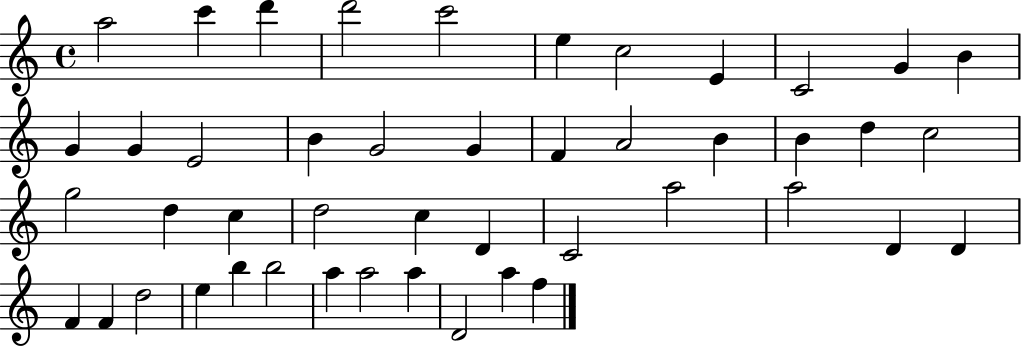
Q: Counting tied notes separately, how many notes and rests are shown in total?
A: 46